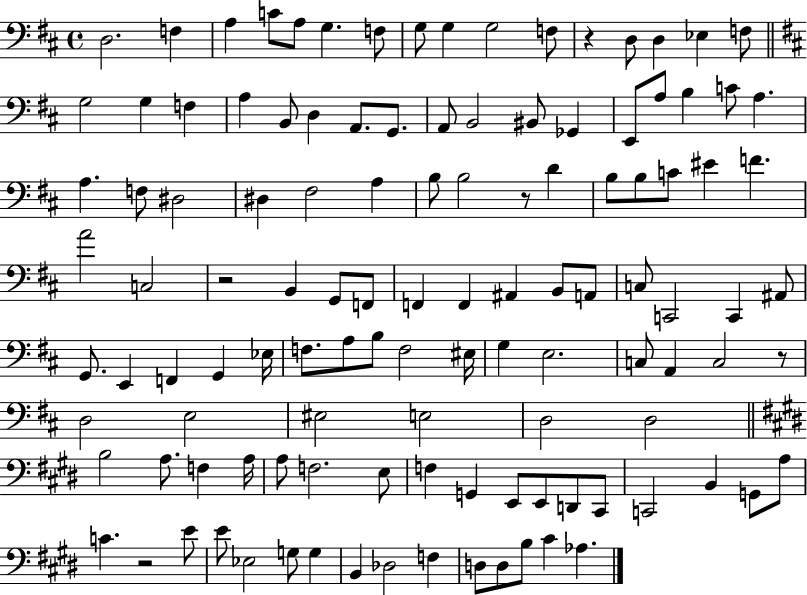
D3/h. F3/q A3/q C4/e A3/e G3/q. F3/e G3/e G3/q G3/h F3/e R/q D3/e D3/q Eb3/q F3/e G3/h G3/q F3/q A3/q B2/e D3/q A2/e. G2/e. A2/e B2/h B#2/e Gb2/q E2/e A3/e B3/q C4/e A3/q. A3/q. F3/e D#3/h D#3/q F#3/h A3/q B3/e B3/h R/e D4/q B3/e B3/e C4/e E#4/q F4/q. A4/h C3/h R/h B2/q G2/e F2/e F2/q F2/q A#2/q B2/e A2/e C3/e C2/h C2/q A#2/e G2/e. E2/q F2/q G2/q Eb3/s F3/e. A3/e B3/e F3/h E#3/s G3/q E3/h. C3/e A2/q C3/h R/e D3/h E3/h E#3/h E3/h D3/h D3/h B3/h A3/e. F3/q A3/s A3/e F3/h. E3/e F3/q G2/q E2/e E2/e D2/e C#2/e C2/h B2/q G2/e A3/e C4/q. R/h E4/e E4/e Eb3/h G3/e G3/q B2/q Db3/h F3/q D3/e D3/e B3/e C#4/q Ab3/q.